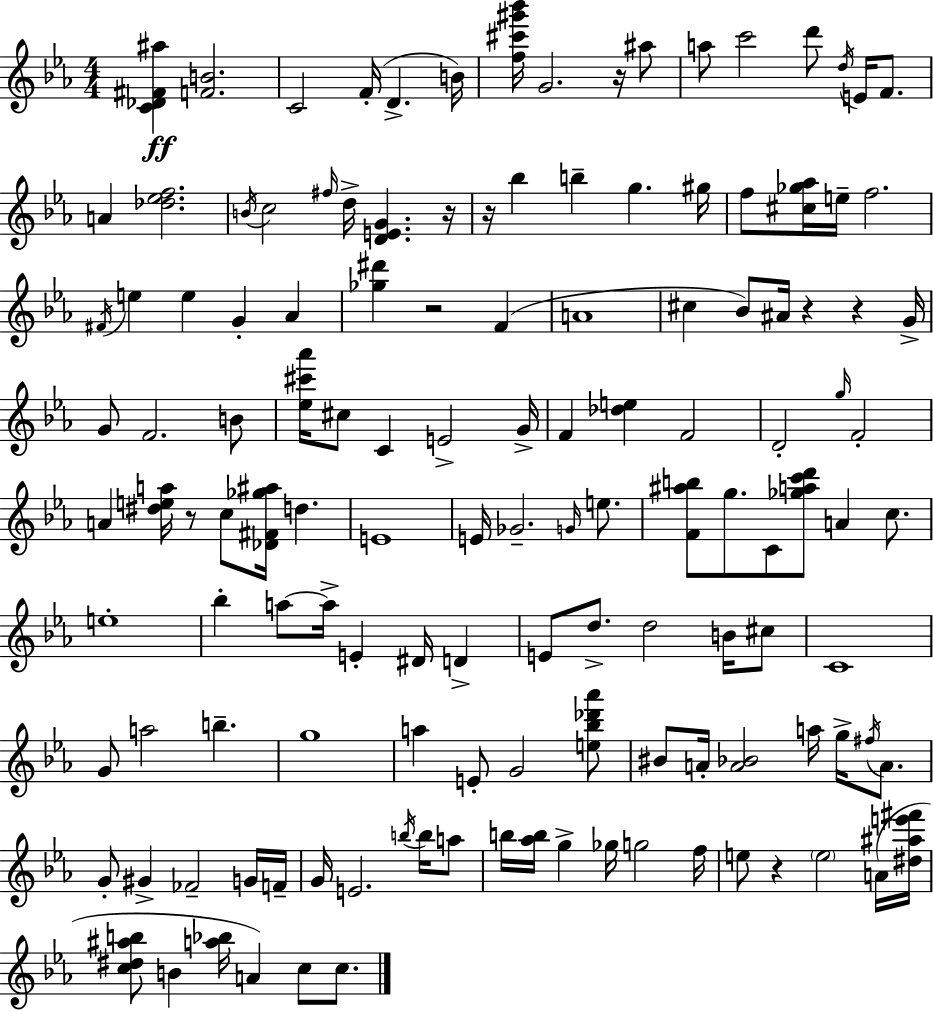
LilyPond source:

{
  \clef treble
  \numericTimeSignature
  \time 4/4
  \key c \minor
  <c' des' fis' ais''>4\ff <f' b'>2. | c'2 f'16-.( d'4.-> b'16) | <f'' cis''' gis''' bes'''>16 g'2. r16 ais''8 | a''8 c'''2 d'''8 \acciaccatura { d''16 } e'16 f'8. | \break a'4 <des'' ees'' f''>2. | \acciaccatura { b'16 } c''2 \grace { fis''16 } d''16-> <d' e' g'>4. r16 | r16 bes''4 b''4-- g''4. gis''16 | f''8 <cis'' ges'' aes''>16 e''16-- f''2. | \break \acciaccatura { fis'16 } e''4 e''4 g'4-. aes'4 | <ges'' dis'''>4 r2 f'4( | a'1 | cis''4 bes'8) ais'16 r4 r4 g'16-> | \break g'8 f'2. b'8 | <ees'' cis''' aes'''>16 cis''8 c'4 e'2-> g'16-> | f'4 <des'' e''>4 f'2 | d'2-. \grace { g''16 } f'2-. | \break a'4 <dis'' e'' a''>16 r8 c''8 <des' fis' ges'' ais''>16 d''4. | e'1 | e'16 ges'2.-- \grace { g'16 } e''8. | <f' ais'' b''>8 g''8. c'8 <ges'' a'' c''' d'''>8 a'4 c''8. | \break e''1-. | bes''4-. a''8~ a''16-> e'4-. dis'16 d'4-> | e'8 d''8.-> d''2 b'16 cis''8 | c'1 | \break g'8 a''2 b''4.-- | g''1 | a''4 e'8-. g'2 <e'' bes'' des''' aes'''>8 | bis'8 a'16-. <a' bes'>2 a''16 g''16-> \acciaccatura { fis''16 } a'8. | \break g'8-. gis'4-> fes'2-- g'16 f'16-- | g'16 e'2. \acciaccatura { b''16 } b''16 a''8 | b''16 <aes'' b''>16 g''4-> ges''16 g''2 f''16 | e''8 r4 \parenthesize e''2 a'16( <dis'' ais'' e''' fis'''>16 | \break <c'' dis'' ais'' b''>8 b'4 <a'' bes''>16 a'4) c''8 c''8. | \bar "|."
}